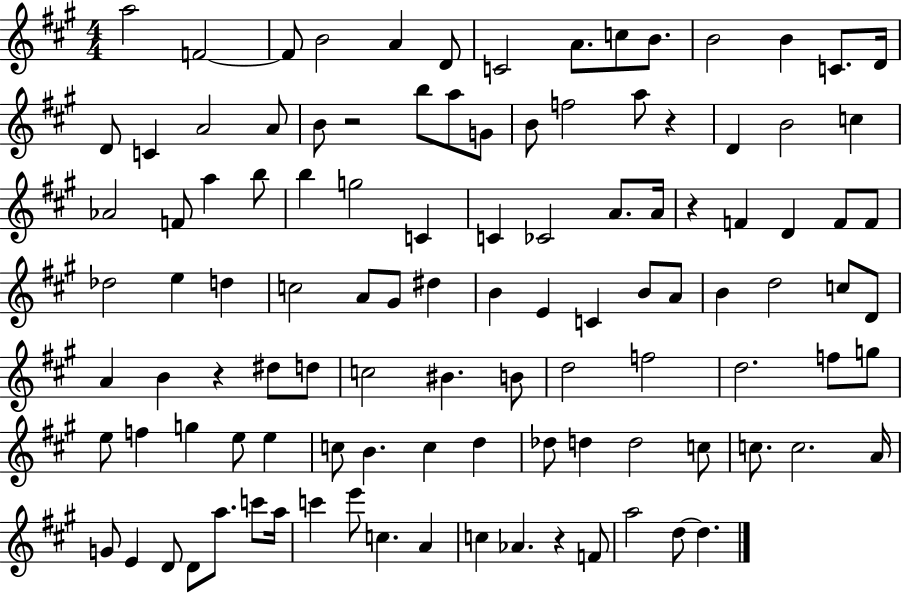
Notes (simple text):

A5/h F4/h F4/e B4/h A4/q D4/e C4/h A4/e. C5/e B4/e. B4/h B4/q C4/e. D4/s D4/e C4/q A4/h A4/e B4/e R/h B5/e A5/e G4/e B4/e F5/h A5/e R/q D4/q B4/h C5/q Ab4/h F4/e A5/q B5/e B5/q G5/h C4/q C4/q Cb4/h A4/e. A4/s R/q F4/q D4/q F4/e F4/e Db5/h E5/q D5/q C5/h A4/e G#4/e D#5/q B4/q E4/q C4/q B4/e A4/e B4/q D5/h C5/e D4/e A4/q B4/q R/q D#5/e D5/e C5/h B#4/q. B4/e D5/h F5/h D5/h. F5/e G5/e E5/e F5/q G5/q E5/e E5/q C5/e B4/q. C5/q D5/q Db5/e D5/q D5/h C5/e C5/e. C5/h. A4/s G4/e E4/q D4/e D4/e A5/e. C6/e A5/s C6/q E6/e C5/q. A4/q C5/q Ab4/q. R/q F4/e A5/h D5/e D5/q.